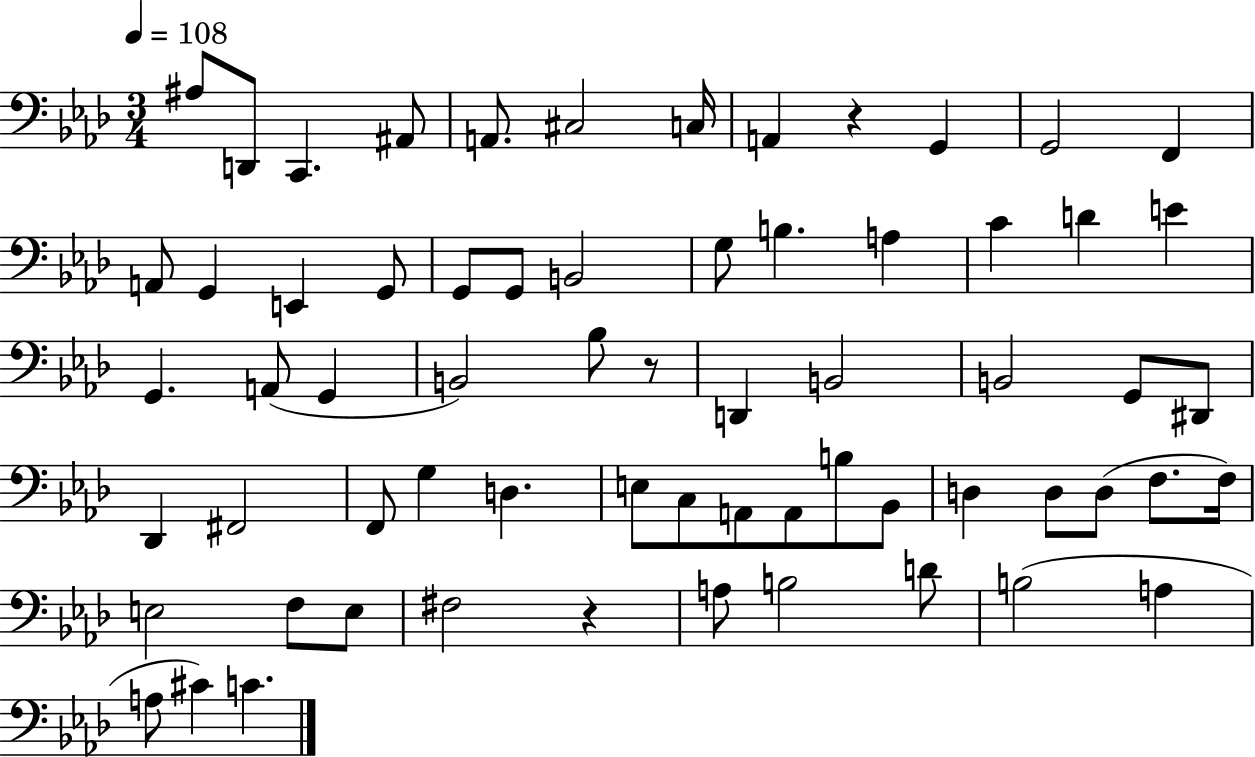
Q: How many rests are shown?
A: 3